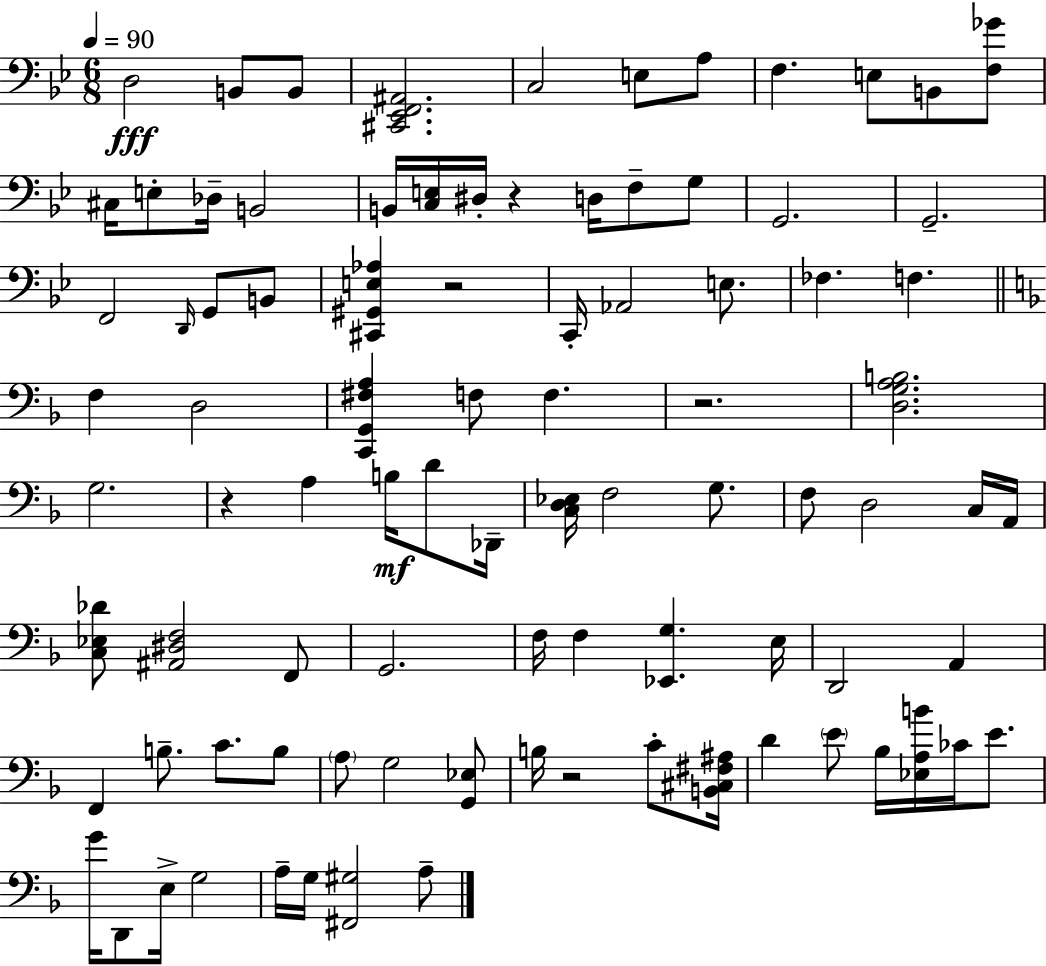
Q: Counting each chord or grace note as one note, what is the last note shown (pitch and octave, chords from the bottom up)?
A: A3